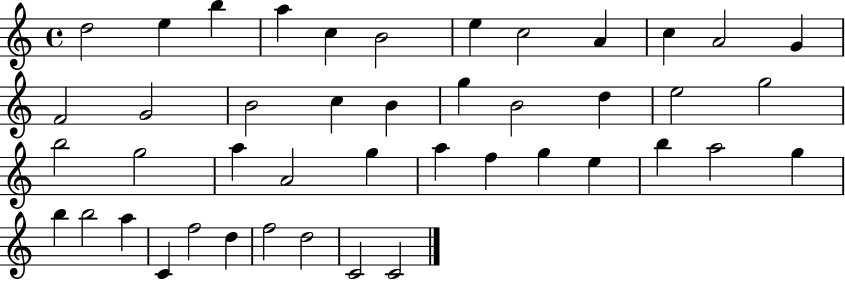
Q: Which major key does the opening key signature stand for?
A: C major